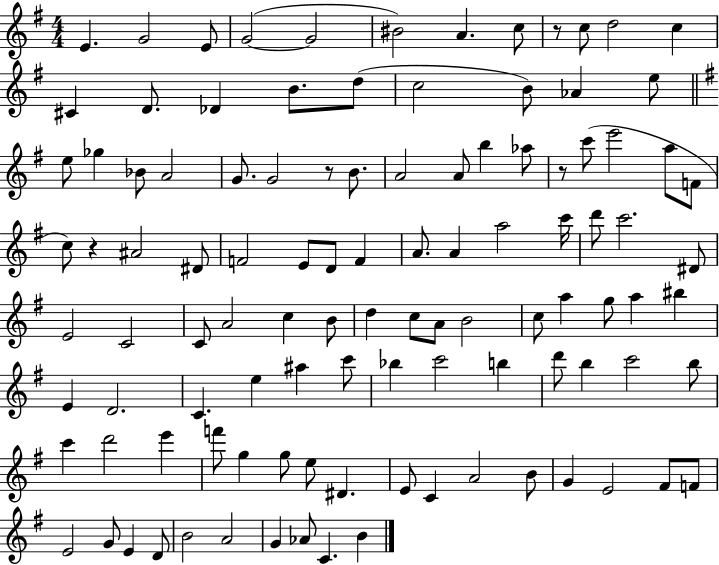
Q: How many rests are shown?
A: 4